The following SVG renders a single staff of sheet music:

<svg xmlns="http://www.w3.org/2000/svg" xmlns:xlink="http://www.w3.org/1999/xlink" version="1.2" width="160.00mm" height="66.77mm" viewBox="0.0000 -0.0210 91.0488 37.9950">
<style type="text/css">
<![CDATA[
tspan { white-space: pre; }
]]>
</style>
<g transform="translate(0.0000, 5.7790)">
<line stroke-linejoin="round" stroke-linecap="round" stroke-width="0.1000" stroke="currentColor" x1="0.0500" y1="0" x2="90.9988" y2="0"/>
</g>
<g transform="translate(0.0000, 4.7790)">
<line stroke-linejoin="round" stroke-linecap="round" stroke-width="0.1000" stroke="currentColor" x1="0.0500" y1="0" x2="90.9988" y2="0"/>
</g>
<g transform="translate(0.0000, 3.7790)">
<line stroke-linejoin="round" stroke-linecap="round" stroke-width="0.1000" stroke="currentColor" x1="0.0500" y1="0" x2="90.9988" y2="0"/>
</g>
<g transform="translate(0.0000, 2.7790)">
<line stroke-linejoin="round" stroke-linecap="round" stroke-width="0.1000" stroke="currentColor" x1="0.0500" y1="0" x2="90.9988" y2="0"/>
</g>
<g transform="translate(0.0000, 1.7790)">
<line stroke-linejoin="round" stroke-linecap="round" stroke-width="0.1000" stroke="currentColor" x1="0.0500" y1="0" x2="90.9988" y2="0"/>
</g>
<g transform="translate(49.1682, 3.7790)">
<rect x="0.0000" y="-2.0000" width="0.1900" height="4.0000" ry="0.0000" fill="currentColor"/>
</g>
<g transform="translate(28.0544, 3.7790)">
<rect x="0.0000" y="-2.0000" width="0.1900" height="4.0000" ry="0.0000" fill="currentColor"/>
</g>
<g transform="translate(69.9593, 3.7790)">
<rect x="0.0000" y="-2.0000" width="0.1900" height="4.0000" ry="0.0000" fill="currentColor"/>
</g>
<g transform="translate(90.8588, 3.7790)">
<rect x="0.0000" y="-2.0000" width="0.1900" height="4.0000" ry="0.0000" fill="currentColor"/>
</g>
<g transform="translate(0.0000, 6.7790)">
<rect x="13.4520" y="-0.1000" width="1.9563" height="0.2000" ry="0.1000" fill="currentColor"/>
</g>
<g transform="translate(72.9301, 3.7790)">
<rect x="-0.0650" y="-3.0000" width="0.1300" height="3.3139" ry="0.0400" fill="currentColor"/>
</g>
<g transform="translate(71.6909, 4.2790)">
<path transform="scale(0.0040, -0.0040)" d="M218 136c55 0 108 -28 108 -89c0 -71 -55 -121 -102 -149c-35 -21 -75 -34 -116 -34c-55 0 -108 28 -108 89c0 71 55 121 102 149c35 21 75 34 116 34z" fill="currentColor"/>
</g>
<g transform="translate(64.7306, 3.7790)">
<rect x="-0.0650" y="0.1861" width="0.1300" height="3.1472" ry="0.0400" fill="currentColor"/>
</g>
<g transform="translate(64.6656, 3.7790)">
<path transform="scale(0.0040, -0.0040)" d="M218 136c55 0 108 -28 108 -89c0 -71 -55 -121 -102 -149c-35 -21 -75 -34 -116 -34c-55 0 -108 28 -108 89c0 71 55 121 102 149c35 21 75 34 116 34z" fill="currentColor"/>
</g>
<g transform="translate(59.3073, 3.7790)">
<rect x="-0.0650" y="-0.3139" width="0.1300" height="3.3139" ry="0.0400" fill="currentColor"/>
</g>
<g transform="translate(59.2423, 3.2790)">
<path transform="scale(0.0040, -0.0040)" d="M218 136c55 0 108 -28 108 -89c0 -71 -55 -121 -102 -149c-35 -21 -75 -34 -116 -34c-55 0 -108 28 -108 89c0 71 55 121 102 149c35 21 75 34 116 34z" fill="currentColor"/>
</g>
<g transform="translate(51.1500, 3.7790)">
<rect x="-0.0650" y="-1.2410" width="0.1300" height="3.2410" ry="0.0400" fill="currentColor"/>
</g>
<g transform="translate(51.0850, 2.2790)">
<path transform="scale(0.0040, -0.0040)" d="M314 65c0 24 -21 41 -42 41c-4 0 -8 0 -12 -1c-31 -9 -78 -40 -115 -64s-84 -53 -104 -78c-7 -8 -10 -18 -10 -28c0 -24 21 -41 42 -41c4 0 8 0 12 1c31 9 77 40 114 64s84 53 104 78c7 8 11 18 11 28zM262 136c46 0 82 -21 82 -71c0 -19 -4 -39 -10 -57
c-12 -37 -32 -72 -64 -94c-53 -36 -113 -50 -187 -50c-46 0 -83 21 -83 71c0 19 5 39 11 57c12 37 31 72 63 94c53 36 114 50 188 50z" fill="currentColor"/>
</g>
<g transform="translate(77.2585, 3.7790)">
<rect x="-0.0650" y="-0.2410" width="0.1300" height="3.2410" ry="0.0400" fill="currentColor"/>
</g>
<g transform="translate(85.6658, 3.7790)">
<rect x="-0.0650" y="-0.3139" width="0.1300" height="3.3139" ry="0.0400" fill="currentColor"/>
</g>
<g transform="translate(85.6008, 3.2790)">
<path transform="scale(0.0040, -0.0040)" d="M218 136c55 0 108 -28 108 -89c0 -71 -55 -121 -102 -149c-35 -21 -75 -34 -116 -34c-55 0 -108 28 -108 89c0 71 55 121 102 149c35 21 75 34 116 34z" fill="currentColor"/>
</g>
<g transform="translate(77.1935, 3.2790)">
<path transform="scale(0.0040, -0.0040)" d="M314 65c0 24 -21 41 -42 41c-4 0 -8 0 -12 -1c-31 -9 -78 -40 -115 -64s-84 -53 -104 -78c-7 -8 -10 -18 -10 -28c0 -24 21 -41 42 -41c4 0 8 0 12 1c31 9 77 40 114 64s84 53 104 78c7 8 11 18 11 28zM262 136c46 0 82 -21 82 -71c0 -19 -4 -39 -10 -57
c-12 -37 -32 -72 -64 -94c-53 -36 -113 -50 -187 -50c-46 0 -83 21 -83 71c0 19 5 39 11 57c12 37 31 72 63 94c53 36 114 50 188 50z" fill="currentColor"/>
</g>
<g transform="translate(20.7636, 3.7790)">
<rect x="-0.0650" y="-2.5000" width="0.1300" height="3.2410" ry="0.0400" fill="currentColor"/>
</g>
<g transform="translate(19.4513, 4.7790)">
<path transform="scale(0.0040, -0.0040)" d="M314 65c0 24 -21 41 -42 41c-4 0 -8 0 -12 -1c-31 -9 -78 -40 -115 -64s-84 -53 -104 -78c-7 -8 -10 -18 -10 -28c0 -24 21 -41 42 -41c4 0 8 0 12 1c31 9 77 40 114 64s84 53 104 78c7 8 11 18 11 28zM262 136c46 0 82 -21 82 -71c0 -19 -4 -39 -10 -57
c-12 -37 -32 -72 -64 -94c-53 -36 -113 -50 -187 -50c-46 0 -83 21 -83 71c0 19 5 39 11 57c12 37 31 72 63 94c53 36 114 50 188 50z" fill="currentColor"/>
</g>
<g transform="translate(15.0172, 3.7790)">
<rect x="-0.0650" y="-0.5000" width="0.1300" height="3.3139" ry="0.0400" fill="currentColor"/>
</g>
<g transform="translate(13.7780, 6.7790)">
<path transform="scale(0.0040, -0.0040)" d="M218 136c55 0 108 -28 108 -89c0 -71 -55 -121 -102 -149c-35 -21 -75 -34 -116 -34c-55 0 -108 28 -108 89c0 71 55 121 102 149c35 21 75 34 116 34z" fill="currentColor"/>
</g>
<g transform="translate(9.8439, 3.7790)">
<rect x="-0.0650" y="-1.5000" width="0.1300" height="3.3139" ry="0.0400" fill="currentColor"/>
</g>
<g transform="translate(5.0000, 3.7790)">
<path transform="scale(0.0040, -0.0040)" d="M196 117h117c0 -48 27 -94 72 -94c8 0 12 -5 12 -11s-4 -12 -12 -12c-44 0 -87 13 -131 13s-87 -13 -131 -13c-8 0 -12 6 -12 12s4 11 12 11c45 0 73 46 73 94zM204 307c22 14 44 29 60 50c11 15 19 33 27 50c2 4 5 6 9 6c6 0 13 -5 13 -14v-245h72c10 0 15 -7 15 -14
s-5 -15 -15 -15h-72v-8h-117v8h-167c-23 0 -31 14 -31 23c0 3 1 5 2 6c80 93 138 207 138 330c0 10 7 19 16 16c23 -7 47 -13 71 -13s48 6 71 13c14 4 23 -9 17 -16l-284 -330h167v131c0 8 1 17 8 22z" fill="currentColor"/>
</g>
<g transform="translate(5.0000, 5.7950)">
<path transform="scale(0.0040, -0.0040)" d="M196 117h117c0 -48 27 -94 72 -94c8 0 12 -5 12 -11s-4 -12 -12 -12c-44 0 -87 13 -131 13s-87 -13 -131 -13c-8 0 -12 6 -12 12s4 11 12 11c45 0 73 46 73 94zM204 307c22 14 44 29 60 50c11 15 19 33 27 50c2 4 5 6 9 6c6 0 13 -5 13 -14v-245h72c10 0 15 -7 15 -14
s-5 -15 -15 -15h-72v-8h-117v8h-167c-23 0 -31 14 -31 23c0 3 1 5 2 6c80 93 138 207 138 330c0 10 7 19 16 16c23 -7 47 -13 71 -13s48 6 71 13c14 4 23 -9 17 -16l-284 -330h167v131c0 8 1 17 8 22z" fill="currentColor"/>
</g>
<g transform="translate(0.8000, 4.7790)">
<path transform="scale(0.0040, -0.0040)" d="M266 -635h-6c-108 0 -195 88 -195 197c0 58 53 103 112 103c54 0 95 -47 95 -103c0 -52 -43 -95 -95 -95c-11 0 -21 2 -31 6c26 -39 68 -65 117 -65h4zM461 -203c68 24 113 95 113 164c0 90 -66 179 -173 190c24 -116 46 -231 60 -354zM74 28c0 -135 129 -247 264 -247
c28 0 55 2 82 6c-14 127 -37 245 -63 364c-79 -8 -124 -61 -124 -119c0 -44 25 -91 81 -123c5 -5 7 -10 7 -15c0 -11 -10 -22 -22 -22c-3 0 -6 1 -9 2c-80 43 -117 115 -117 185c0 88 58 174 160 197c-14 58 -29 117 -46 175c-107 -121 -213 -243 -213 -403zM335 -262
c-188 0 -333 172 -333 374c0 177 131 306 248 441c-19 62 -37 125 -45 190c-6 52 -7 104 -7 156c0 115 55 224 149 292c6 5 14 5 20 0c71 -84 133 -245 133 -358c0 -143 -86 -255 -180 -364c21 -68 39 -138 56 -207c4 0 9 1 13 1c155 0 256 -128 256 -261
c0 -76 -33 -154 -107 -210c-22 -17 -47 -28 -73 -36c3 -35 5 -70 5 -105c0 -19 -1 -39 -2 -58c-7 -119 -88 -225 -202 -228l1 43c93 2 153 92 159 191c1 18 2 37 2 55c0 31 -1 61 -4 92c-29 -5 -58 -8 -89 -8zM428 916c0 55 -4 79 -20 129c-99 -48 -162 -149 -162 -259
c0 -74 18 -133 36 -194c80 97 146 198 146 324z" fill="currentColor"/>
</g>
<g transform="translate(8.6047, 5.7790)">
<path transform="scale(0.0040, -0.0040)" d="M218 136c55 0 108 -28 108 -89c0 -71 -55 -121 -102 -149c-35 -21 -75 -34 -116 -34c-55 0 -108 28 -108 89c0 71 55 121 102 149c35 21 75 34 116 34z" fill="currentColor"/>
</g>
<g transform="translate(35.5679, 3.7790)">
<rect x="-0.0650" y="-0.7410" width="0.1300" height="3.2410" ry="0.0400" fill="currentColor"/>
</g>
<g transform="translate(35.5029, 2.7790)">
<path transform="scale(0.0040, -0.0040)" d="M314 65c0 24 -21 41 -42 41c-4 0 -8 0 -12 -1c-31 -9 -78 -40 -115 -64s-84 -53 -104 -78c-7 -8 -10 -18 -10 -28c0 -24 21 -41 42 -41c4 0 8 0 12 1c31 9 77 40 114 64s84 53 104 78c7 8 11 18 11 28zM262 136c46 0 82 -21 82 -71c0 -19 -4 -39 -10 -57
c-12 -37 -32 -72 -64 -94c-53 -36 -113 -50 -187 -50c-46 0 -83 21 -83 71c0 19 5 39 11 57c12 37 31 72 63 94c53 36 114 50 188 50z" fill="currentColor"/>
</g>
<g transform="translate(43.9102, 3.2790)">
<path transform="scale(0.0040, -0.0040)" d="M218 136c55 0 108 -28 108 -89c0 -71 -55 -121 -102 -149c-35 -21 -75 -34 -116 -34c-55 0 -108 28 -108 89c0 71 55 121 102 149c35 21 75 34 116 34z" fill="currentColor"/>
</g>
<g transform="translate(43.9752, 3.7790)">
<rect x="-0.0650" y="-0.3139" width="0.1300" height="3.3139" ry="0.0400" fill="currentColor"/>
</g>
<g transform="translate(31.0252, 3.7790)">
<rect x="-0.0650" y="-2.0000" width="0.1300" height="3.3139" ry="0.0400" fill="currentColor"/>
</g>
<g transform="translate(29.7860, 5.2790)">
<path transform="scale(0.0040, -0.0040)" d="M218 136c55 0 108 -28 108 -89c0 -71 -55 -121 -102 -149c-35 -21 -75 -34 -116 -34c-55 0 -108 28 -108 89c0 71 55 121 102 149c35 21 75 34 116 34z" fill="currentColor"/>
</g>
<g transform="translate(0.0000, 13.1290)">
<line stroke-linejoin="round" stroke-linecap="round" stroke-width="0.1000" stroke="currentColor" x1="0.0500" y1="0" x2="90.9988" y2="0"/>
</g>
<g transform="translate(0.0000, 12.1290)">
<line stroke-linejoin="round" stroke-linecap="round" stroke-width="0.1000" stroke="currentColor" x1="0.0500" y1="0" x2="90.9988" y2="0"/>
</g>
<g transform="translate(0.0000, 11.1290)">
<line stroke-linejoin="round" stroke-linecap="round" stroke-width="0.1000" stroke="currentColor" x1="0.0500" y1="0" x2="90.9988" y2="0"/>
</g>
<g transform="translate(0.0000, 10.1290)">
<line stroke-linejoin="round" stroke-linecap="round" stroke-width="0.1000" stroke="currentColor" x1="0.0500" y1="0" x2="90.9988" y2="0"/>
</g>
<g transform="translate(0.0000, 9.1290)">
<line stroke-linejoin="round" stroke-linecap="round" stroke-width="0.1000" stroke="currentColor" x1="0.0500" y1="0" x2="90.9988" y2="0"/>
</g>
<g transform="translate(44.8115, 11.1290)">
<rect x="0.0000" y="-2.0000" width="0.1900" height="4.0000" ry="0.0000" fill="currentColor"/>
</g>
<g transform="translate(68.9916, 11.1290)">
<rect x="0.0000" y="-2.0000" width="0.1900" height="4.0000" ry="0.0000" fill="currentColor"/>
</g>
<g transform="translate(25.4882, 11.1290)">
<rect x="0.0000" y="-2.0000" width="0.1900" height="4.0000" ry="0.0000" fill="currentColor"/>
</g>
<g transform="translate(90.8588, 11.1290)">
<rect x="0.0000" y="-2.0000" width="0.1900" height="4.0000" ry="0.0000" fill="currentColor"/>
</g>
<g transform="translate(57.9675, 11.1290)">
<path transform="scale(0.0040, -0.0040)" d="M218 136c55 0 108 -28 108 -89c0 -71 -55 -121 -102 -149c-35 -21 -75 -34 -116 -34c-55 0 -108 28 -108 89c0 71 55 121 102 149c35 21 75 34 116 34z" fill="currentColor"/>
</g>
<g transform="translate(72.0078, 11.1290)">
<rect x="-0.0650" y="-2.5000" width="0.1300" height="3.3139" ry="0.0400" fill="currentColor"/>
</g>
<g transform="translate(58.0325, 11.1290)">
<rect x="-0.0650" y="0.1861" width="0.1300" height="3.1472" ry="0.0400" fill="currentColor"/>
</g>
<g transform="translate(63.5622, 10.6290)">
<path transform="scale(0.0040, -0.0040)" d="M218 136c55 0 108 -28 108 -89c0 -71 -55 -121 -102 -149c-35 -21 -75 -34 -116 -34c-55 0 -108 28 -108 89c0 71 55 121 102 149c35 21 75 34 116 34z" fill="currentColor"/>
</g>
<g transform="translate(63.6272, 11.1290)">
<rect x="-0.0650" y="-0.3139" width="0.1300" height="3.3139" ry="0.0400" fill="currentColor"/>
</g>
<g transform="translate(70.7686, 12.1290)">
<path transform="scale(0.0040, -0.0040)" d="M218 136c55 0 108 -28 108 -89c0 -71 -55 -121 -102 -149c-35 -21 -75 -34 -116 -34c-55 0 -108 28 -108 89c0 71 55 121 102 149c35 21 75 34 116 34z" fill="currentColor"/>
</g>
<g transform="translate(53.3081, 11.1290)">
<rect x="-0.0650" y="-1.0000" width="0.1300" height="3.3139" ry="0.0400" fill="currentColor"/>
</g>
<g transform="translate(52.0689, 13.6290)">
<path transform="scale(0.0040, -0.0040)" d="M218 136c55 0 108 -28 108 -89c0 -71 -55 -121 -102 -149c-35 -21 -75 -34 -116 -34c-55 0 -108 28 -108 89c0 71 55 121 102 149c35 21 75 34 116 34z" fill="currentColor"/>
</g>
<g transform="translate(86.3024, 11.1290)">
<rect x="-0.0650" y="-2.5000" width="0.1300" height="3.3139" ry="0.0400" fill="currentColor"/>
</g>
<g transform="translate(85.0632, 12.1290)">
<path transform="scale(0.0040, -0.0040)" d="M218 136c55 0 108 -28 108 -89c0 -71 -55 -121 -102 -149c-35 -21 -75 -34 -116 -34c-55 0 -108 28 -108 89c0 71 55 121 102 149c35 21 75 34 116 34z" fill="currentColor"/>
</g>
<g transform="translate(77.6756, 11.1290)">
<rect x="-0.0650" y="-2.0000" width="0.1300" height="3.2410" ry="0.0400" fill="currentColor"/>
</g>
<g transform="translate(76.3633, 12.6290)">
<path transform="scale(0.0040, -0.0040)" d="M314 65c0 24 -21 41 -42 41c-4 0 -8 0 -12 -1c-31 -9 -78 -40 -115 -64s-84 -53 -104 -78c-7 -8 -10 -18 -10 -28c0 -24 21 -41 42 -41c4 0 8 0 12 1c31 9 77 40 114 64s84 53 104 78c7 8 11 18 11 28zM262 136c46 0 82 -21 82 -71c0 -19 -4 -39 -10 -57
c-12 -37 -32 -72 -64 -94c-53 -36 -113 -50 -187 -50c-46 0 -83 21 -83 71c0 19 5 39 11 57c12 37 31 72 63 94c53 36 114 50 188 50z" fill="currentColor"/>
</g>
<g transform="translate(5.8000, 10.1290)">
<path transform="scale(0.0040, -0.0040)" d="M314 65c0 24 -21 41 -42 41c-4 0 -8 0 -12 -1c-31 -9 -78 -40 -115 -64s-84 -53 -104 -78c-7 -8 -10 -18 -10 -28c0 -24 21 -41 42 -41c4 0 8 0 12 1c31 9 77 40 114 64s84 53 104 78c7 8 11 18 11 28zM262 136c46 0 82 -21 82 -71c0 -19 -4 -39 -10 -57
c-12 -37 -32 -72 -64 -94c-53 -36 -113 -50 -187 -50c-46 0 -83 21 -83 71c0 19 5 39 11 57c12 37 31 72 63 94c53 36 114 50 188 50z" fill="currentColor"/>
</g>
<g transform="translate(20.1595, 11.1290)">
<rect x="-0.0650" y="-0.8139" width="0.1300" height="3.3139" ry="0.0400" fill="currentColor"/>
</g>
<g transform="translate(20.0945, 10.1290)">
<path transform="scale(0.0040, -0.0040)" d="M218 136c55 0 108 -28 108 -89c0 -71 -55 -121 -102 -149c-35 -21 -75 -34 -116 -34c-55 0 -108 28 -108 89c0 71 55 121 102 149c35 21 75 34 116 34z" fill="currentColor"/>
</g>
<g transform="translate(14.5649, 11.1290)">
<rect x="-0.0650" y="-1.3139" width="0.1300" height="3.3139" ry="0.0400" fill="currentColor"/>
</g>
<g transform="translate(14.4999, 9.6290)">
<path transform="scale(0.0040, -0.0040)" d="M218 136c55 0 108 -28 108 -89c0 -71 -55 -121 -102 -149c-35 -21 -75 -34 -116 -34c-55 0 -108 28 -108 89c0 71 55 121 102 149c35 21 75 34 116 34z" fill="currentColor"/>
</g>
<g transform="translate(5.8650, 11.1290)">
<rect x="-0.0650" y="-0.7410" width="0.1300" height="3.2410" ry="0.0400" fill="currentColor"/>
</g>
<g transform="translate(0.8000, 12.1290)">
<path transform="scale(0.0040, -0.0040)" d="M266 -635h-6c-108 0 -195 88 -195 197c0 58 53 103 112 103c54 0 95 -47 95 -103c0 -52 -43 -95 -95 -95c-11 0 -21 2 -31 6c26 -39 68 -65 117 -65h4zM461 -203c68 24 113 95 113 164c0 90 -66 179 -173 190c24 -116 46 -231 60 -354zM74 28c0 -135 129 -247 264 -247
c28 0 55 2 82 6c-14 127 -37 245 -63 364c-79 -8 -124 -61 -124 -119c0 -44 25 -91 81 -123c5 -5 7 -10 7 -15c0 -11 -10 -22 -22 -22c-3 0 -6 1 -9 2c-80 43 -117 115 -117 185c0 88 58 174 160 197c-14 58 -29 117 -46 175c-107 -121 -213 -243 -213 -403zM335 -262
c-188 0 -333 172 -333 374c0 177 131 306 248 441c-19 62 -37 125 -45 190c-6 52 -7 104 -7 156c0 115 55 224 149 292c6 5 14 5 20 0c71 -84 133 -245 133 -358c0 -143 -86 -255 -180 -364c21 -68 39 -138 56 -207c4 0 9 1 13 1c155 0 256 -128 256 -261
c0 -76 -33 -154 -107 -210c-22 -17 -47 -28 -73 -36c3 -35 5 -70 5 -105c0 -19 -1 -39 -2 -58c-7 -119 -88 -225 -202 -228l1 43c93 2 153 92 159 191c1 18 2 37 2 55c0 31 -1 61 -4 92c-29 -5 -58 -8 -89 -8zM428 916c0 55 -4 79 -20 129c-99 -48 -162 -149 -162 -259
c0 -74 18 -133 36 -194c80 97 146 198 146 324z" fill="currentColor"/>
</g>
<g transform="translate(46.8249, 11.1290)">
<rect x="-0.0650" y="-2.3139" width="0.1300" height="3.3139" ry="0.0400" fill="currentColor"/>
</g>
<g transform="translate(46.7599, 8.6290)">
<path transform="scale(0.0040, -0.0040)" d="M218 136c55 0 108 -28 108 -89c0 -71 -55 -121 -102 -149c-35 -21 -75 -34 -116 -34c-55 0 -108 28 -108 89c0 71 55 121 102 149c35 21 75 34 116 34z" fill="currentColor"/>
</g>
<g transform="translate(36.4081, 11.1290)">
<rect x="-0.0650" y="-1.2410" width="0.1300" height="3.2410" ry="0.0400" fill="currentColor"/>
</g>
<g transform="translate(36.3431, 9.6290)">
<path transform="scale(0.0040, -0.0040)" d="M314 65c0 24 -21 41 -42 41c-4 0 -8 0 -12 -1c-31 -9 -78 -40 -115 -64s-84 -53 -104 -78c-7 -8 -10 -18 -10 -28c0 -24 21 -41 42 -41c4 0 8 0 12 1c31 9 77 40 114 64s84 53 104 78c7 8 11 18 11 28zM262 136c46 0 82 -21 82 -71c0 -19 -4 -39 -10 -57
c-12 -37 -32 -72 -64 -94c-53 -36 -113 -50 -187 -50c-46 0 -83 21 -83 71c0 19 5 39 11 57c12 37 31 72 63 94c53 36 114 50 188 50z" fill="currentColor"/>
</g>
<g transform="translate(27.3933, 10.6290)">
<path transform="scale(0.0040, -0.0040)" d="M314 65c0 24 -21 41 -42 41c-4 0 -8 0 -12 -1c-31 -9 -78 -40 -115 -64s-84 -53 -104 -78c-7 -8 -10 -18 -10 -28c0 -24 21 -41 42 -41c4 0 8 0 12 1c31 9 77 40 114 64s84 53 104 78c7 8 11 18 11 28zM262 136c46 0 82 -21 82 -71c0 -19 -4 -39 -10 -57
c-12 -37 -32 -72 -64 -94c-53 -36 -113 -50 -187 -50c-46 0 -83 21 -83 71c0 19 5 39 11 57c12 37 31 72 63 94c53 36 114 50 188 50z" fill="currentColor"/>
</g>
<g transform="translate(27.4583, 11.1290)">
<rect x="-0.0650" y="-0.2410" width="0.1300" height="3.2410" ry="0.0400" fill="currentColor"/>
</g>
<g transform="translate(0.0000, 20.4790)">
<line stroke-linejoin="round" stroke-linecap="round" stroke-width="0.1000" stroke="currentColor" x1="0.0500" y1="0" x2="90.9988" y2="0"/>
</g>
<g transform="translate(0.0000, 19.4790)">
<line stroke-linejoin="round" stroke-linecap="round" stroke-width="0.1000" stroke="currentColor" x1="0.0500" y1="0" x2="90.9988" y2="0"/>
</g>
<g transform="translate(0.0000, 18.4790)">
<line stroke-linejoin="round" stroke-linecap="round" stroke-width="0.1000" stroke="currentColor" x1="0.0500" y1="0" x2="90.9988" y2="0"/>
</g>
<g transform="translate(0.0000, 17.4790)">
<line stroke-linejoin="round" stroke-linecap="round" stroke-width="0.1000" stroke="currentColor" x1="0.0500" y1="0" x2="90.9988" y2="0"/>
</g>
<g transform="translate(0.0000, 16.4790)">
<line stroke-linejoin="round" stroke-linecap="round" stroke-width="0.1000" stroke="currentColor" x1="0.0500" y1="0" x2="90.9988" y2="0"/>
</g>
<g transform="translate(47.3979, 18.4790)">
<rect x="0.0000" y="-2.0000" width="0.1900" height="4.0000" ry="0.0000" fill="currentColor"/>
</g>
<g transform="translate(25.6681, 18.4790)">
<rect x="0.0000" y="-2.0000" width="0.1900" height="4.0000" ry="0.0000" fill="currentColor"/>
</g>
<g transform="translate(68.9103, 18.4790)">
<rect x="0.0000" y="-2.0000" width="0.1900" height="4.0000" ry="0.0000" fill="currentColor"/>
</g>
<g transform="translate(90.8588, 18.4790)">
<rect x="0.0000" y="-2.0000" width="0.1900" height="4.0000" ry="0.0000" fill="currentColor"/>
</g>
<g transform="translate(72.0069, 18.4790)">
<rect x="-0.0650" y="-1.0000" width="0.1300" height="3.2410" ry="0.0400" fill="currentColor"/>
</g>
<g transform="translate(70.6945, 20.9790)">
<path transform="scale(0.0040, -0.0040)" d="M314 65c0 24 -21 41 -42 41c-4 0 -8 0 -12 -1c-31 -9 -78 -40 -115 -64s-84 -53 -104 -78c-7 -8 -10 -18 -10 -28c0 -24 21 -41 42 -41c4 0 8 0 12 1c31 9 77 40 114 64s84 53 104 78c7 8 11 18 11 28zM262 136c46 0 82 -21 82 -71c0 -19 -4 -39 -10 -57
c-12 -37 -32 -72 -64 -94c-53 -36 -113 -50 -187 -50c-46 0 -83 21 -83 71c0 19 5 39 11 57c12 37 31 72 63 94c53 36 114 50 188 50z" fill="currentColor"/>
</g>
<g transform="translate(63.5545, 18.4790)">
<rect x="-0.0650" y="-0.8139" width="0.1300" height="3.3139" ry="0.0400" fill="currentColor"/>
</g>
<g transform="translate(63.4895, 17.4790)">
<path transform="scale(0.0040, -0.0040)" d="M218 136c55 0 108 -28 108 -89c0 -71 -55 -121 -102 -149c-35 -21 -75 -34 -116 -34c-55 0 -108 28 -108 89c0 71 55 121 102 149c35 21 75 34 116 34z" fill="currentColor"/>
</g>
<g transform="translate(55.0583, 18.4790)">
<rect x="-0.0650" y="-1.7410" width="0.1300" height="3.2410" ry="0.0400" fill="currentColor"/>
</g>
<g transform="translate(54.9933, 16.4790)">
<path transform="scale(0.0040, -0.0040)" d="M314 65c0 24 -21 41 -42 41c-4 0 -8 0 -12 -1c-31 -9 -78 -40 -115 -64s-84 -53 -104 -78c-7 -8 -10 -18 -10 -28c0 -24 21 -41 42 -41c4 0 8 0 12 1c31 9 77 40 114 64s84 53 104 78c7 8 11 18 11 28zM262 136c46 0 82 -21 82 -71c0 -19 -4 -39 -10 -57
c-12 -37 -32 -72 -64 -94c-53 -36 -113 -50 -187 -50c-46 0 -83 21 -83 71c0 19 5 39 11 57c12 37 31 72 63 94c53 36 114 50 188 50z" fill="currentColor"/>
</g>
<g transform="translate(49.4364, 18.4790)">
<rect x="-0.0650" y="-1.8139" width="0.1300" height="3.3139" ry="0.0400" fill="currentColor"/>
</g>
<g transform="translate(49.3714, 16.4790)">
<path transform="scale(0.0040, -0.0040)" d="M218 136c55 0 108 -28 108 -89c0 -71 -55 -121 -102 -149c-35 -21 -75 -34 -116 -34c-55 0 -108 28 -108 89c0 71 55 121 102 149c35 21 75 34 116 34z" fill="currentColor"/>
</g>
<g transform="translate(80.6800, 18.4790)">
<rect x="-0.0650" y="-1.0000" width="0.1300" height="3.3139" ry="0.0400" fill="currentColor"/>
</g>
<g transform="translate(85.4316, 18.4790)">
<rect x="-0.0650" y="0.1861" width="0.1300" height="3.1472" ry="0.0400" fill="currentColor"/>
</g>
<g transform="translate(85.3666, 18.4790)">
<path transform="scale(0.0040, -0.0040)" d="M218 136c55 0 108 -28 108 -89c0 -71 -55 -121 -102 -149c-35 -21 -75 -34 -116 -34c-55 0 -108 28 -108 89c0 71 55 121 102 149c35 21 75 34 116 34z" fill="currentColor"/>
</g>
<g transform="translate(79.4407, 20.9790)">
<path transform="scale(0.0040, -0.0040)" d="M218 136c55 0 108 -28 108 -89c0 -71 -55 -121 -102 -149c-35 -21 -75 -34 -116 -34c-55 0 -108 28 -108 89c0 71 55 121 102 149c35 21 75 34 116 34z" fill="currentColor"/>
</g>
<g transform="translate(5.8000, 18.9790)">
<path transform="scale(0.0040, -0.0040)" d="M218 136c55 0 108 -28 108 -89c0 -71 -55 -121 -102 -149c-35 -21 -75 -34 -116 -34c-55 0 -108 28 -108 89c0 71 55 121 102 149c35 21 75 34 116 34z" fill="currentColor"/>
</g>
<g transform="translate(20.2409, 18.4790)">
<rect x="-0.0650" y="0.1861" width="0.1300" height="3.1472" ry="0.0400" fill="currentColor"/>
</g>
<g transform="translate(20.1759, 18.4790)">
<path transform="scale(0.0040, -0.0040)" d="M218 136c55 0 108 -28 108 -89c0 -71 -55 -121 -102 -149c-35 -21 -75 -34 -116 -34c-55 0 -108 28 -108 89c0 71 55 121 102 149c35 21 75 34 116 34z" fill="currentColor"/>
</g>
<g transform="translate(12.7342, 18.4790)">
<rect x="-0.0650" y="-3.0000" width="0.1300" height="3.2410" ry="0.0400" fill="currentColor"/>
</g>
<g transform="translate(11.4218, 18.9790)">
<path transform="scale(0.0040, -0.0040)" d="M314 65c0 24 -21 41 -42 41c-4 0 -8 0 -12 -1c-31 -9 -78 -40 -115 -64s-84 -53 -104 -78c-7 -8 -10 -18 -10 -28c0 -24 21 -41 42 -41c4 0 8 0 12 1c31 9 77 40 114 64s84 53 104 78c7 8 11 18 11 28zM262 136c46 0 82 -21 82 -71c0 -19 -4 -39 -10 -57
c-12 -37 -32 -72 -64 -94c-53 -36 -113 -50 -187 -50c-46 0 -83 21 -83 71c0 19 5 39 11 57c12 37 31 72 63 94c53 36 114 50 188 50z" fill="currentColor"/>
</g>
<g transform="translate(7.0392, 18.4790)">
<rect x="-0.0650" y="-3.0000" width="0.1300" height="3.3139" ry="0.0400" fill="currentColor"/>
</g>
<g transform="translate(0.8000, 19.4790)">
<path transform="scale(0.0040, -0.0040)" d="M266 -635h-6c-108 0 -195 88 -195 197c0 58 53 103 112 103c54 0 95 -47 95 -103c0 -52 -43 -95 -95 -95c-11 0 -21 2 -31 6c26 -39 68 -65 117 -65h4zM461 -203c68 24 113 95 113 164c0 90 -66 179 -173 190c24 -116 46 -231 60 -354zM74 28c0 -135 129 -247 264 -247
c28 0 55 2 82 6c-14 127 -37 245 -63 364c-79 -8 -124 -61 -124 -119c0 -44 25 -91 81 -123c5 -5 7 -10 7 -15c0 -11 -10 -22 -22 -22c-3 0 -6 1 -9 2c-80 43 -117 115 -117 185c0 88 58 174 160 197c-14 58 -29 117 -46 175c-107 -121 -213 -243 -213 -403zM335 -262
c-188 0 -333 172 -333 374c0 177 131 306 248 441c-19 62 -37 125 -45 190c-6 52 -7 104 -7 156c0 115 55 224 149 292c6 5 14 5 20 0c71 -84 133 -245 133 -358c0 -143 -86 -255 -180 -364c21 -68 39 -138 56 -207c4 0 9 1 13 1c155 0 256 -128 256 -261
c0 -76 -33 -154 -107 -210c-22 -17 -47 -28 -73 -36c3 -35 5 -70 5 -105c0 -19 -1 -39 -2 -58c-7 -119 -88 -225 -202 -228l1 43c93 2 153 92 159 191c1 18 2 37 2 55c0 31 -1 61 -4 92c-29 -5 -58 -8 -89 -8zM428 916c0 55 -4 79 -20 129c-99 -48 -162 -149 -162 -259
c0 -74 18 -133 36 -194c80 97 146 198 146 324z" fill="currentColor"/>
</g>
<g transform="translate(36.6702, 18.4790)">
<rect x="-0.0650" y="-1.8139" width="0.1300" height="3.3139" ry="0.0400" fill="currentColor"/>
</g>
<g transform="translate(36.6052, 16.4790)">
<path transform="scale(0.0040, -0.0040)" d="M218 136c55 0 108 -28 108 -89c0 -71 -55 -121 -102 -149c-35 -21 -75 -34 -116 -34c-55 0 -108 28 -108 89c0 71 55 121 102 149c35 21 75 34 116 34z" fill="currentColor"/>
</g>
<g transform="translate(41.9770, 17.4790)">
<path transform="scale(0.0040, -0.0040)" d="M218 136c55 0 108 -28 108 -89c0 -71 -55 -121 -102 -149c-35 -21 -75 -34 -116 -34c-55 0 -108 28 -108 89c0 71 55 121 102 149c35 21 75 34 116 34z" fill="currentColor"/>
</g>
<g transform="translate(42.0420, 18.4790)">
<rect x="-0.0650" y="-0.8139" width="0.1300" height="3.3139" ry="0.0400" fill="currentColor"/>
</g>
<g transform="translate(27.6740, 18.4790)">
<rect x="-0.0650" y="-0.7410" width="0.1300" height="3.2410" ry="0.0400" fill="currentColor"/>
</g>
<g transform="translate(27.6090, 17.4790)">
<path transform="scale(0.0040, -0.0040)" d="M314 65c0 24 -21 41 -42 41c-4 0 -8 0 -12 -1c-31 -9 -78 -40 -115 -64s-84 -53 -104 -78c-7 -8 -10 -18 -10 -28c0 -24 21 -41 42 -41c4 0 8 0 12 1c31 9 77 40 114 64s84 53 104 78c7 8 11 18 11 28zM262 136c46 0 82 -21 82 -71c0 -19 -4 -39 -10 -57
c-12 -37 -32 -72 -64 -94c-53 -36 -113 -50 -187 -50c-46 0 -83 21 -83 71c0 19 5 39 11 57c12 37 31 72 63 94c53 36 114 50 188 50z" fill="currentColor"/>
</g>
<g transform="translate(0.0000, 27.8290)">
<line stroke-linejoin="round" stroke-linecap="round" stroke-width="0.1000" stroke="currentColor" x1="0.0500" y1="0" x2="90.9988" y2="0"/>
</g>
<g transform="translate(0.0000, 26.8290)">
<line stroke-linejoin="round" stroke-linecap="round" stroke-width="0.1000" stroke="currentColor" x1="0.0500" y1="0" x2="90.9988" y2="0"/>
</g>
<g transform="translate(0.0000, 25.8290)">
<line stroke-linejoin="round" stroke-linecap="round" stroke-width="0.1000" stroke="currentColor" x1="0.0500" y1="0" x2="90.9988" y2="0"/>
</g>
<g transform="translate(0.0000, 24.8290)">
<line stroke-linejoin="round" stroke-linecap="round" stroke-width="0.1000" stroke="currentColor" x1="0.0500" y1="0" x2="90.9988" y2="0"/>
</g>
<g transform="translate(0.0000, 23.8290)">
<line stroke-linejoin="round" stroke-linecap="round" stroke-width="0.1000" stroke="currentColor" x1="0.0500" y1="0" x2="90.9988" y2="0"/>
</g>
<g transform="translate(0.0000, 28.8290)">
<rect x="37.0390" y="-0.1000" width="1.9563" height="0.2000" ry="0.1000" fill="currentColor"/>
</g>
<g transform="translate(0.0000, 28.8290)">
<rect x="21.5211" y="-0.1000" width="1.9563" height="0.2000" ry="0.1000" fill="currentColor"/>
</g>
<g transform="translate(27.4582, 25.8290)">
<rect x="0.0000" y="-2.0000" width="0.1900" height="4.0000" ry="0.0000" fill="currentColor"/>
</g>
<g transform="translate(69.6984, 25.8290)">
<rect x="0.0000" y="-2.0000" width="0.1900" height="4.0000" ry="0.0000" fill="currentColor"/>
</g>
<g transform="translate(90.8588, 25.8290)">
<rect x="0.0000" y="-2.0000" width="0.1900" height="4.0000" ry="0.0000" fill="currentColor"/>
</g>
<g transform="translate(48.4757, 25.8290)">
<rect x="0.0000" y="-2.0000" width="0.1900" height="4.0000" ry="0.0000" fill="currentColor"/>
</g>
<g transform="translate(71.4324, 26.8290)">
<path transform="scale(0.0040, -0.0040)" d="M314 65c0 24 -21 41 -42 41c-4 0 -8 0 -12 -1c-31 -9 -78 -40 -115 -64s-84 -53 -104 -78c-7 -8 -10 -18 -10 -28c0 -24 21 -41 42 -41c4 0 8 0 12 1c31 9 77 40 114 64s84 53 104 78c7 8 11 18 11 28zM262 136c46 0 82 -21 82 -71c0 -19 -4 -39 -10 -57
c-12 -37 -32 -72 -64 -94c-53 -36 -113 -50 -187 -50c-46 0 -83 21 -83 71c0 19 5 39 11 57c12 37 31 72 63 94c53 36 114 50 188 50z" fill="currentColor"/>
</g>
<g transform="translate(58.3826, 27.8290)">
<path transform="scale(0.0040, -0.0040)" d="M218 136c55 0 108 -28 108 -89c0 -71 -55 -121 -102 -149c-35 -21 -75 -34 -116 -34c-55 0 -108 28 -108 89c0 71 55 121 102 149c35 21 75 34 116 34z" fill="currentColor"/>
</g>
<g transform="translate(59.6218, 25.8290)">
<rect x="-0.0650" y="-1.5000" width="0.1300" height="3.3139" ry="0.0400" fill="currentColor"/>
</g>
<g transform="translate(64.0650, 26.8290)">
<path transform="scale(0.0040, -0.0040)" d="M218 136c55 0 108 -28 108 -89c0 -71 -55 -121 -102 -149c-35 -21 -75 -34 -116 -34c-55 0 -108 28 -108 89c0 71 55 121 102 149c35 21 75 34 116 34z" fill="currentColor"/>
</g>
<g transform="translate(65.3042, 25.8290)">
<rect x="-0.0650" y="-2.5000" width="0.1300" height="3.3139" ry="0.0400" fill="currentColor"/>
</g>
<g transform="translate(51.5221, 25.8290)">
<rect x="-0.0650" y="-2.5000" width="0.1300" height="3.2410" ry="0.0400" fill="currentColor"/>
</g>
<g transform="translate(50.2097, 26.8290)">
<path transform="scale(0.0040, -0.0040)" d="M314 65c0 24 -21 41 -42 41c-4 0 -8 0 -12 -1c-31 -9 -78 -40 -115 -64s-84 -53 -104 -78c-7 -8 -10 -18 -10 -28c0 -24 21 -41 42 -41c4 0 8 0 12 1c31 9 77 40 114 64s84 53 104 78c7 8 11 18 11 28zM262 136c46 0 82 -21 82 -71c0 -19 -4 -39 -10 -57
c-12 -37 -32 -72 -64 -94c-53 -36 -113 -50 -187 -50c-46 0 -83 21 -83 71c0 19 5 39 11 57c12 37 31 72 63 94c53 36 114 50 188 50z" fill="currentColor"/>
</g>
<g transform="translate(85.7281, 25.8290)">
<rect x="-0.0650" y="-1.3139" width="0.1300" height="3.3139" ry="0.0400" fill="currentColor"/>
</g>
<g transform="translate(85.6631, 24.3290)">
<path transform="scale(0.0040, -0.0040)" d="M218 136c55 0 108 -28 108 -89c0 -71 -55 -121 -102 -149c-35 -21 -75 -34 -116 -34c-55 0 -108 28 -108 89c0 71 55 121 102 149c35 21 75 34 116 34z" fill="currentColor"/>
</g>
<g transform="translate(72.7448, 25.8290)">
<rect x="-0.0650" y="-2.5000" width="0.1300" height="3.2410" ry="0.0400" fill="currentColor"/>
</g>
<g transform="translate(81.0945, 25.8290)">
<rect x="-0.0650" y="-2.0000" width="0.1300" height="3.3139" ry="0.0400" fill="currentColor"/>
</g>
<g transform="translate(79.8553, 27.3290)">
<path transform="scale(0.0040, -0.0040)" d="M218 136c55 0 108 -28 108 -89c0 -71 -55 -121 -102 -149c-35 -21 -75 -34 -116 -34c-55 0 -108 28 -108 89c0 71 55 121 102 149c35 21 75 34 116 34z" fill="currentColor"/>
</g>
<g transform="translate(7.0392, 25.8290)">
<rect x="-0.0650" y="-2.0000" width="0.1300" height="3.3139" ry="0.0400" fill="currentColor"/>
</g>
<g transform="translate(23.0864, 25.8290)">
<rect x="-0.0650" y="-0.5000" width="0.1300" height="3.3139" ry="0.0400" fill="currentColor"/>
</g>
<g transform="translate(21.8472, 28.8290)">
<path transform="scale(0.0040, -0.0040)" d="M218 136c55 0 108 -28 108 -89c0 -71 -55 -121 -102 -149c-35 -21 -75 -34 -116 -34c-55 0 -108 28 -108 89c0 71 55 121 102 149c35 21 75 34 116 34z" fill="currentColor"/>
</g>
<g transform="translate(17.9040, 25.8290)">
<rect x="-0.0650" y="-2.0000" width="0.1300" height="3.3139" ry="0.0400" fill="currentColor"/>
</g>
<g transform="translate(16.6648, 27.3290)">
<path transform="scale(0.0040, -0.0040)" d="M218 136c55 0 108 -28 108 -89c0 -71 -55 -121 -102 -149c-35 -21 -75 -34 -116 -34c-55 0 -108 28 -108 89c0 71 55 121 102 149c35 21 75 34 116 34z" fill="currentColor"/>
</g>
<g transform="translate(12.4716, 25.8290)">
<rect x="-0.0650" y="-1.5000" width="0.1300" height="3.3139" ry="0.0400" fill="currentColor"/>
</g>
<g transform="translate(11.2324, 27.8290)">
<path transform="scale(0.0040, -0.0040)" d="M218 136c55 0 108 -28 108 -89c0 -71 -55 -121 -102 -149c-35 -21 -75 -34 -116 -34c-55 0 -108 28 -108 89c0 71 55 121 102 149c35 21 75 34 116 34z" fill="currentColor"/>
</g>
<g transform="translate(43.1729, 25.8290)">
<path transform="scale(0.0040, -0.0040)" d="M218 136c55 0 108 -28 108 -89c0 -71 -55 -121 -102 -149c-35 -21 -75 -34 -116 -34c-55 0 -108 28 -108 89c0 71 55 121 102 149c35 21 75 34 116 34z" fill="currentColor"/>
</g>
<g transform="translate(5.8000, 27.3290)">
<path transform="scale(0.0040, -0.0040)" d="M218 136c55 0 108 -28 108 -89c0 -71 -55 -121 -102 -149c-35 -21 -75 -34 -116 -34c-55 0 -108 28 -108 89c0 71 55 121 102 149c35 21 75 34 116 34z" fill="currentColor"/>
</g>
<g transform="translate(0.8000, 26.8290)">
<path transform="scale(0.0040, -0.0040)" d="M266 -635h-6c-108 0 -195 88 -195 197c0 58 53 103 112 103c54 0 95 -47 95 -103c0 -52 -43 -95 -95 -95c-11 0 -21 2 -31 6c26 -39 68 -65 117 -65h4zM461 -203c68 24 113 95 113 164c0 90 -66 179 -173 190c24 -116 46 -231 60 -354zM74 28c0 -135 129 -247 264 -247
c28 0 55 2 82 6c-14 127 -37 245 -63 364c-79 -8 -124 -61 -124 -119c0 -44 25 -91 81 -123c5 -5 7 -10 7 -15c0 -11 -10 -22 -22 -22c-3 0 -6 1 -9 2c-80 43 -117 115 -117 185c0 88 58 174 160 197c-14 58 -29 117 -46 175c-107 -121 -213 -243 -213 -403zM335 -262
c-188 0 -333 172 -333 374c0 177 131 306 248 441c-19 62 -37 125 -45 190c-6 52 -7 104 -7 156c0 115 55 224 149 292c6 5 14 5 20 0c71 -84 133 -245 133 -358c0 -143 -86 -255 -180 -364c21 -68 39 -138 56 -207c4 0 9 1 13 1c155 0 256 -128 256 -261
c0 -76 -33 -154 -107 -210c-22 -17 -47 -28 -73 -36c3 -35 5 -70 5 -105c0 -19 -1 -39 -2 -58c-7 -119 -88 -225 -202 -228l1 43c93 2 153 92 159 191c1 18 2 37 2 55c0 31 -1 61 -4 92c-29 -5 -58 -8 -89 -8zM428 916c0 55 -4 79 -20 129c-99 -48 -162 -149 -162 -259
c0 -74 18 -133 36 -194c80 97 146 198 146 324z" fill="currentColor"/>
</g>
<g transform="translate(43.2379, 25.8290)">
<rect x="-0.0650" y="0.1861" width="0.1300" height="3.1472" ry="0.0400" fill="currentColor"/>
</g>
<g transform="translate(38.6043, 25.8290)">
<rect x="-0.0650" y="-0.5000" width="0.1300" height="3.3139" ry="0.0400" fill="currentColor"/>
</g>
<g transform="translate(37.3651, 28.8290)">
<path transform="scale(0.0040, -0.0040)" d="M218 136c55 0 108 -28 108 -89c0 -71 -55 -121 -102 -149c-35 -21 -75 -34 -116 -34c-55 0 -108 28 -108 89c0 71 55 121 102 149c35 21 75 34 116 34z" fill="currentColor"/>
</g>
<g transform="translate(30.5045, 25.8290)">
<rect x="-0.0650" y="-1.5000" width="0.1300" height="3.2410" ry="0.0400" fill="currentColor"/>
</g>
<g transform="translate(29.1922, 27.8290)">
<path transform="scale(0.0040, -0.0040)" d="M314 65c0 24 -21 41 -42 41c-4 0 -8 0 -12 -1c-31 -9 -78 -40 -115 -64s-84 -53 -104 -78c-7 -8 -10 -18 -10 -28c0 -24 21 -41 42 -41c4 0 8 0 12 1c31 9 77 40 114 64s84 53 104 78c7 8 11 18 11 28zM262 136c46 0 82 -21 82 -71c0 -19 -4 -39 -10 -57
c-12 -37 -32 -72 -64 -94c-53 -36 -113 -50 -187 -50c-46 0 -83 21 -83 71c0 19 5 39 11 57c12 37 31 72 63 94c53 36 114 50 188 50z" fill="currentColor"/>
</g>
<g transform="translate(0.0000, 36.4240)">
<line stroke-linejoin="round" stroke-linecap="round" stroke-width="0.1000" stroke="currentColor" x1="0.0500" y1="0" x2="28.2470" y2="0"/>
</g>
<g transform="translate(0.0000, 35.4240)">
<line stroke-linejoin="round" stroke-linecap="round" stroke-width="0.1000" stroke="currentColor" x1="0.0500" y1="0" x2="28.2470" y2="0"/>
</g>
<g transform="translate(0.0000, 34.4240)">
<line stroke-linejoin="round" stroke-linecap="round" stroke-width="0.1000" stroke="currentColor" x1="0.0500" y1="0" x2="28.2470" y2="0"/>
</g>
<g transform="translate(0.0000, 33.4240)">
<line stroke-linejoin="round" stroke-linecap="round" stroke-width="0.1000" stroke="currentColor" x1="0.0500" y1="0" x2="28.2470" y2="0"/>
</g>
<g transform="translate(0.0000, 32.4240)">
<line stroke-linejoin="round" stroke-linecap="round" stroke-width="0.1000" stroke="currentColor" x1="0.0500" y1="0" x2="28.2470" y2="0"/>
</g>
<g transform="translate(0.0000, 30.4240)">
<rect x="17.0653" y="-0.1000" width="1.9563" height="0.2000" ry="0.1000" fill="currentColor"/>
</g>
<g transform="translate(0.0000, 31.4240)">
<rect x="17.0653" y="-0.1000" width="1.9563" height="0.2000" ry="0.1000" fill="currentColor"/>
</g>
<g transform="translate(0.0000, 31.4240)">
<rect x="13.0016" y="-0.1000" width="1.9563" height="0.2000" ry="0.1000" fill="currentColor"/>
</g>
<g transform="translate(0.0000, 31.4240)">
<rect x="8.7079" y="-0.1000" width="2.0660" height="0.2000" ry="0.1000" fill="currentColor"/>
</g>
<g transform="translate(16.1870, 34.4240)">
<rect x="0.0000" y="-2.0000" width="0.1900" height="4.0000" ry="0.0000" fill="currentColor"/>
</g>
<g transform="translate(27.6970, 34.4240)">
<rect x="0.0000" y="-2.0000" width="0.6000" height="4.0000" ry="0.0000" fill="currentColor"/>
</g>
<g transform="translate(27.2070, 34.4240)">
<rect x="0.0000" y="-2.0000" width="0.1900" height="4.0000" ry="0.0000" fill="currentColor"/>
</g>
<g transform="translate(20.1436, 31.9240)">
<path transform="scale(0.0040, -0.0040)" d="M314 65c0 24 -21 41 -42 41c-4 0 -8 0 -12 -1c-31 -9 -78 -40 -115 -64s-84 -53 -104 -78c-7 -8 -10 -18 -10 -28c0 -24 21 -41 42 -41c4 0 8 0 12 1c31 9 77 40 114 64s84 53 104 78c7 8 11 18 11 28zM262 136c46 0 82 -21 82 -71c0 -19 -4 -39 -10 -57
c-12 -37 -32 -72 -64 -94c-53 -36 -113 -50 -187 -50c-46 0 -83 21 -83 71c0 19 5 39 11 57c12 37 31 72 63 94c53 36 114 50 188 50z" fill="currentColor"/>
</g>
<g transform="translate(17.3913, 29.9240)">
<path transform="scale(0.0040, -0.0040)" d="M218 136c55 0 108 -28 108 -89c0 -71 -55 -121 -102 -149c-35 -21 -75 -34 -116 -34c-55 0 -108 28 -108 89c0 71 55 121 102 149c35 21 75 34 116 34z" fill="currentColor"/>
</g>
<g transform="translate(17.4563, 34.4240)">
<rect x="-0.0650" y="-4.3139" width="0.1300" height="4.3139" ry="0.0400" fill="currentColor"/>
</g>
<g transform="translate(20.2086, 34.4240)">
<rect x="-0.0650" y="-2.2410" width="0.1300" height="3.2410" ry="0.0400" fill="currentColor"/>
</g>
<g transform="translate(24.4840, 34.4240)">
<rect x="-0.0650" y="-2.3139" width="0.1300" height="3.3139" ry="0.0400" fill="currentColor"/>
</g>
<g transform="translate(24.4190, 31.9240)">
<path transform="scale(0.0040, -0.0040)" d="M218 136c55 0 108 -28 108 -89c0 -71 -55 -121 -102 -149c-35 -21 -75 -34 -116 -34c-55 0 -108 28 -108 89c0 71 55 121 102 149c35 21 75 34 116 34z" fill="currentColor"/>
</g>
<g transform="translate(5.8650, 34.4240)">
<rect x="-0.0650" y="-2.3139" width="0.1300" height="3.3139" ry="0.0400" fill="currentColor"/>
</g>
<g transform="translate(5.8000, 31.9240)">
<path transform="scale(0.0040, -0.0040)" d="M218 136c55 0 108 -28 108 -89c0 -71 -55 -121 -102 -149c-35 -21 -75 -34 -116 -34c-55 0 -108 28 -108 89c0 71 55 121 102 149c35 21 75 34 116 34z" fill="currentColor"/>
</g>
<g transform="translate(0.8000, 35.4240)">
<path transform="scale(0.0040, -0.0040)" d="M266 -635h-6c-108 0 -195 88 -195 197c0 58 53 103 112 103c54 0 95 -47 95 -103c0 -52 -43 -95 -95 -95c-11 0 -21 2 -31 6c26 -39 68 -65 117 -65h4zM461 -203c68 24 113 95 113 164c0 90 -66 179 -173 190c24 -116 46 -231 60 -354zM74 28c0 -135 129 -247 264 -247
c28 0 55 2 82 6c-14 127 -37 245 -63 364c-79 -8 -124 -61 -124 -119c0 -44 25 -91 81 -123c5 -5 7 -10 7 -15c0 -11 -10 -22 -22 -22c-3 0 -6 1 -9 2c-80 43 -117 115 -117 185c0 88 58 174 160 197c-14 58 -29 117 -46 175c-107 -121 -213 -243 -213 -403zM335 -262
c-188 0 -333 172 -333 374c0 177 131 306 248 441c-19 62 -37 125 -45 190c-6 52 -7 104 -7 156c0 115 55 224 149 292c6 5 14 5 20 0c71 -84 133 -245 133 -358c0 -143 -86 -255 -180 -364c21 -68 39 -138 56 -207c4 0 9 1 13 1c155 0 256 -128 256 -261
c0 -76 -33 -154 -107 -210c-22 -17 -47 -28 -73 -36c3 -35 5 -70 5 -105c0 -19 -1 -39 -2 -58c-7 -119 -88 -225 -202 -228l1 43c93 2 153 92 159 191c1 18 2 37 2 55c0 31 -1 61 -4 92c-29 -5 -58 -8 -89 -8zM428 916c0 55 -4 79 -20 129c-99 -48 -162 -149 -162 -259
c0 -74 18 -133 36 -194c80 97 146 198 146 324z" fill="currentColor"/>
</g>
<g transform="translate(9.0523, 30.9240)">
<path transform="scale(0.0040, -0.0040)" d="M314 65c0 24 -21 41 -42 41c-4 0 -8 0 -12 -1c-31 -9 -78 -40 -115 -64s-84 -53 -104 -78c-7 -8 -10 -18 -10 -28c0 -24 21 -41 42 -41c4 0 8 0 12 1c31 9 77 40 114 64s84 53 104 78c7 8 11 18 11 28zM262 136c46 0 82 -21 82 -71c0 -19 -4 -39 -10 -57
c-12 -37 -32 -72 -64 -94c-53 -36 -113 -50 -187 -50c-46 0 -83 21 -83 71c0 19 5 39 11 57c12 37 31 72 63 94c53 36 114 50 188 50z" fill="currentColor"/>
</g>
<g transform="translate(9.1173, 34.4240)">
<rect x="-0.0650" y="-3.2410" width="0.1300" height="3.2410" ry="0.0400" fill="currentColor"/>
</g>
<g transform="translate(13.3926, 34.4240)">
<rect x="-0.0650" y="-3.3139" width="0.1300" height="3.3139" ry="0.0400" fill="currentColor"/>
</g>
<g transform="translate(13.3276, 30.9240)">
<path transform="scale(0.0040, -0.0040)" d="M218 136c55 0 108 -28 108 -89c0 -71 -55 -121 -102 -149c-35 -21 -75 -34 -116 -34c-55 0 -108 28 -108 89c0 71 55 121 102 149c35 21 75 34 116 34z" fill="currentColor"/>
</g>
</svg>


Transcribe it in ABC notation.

X:1
T:
M:4/4
L:1/8
K:C
E2 C2 G4 | F2 d4 c2 | e4 c2 B2 | A2 c4 c2 |
d4 e2 d2 | c4 e4 | g2 D2 B2 c2 | G2 F4 G2 |
A2 A4 B2 | d4 f2 d2 | f2 f4 d2 | D4 D2 B2 |
F2 E2 F2 C2 | E4 C2 B2 | G4 E2 G2 | G4 F2 e2 |
g2 b4 b2 | d'2 g4 g2 |]